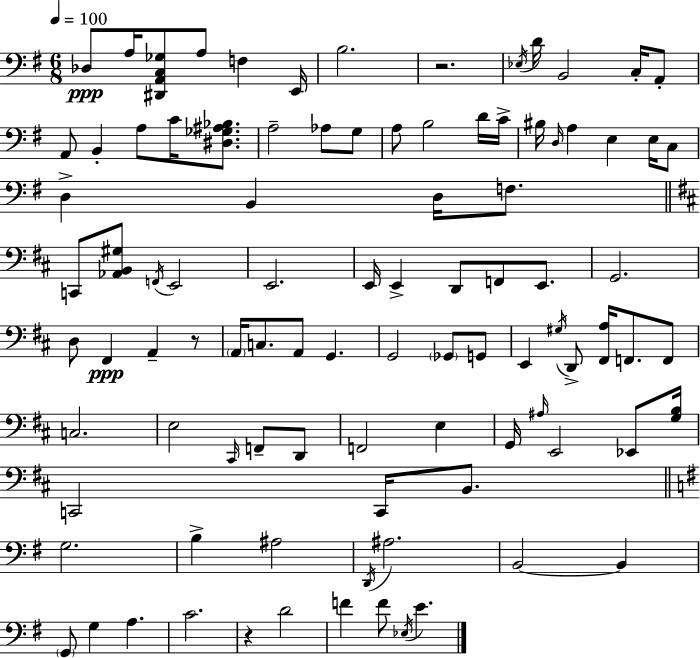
Db3/e A3/s [D#2,A2,C3,Gb3]/e A3/e F3/q E2/s B3/h. R/h. {Eb3/s} D4/s B2/h C3/s A2/e A2/e B2/q A3/e C4/s [D#3,Gb3,A#3,Bb3]/e. A3/h Ab3/e G3/e A3/e B3/h D4/s C4/s B#3/s {D3/s} A3/q E3/q E3/s C3/e D3/q B2/q D3/s F3/e. C2/e [Ab2,B2,G#3]/e {F2/s} E2/h E2/h. E2/s E2/q D2/e F2/e E2/e. G2/h. D3/e F#2/q A2/q R/e A2/s C3/e. A2/e G2/q. G2/h Gb2/e G2/e E2/q {G#3/s} D2/e [F#2,A3]/s F2/e. F2/e C3/h. E3/h {C#2/s} F2/e D2/e F2/h E3/q G2/s {A#3/s} E2/h Eb2/e [G3,B3]/s C2/h C2/s B2/e. G3/h. B3/q A#3/h {D2/s} A#3/h. B2/h B2/q G2/e G3/q A3/q. C4/h. R/q D4/h F4/q F4/e {Eb3/s} E4/q.